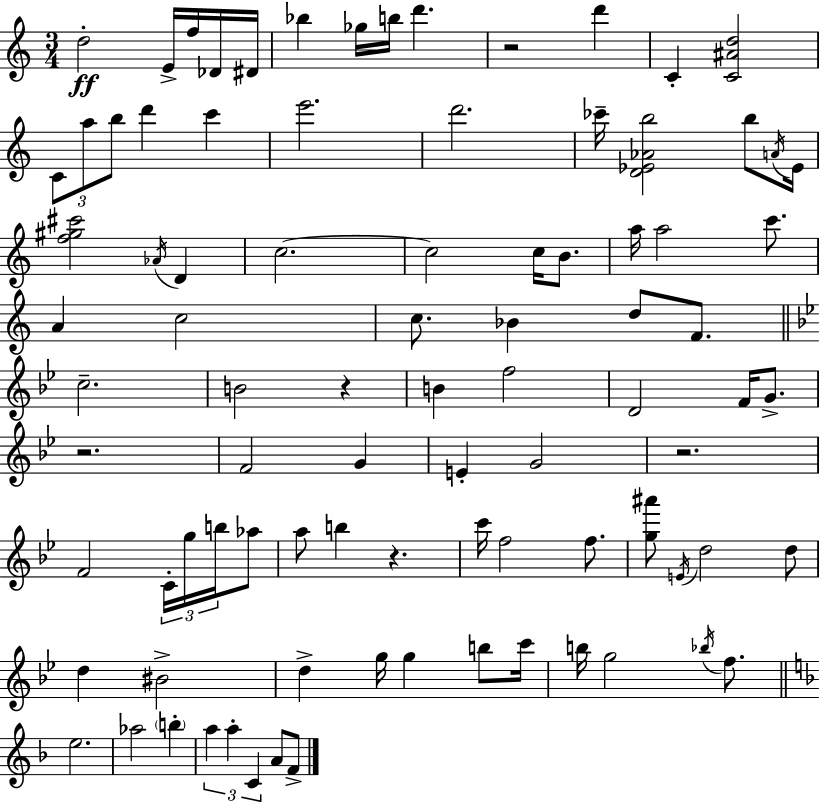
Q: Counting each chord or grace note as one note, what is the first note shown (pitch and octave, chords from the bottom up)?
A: D5